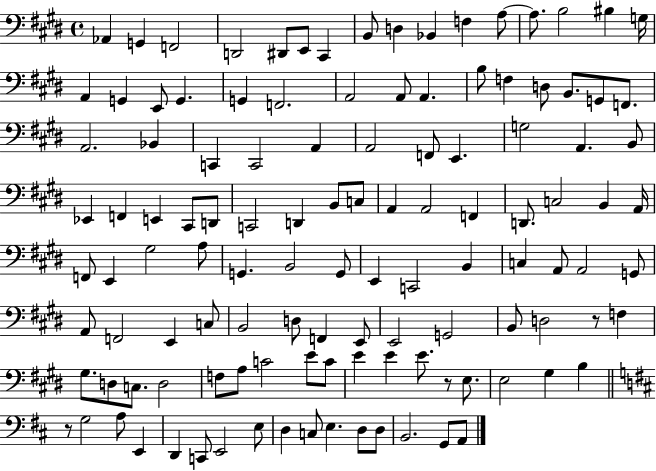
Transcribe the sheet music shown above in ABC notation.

X:1
T:
M:C
L:1/8
K:E clef=bass
_A,,2 =G,,2 =F,,4 | =D,,4 ^D,, E,, C,,2 | B,, =D,2 _B,,2 =F,2 A,- | A,3/2 B,4 ^B,2 =G,/2 |
A,,2 =G,,2 E,, =G,,3 | =G,,2 =F,,6 | A,,4 A,, A,,3 | B, =F,2 =D, B,,3/2 =G,, =F,,3/2 |
A,,6 _B,,2 | =C,,2 =C,,4 A,,2 | A,,4 =F,, E,,3 | =G,4 A,,3 B,, |
_E,,2 =F,,2 =E,,2 C,, =D,, | =C,,4 =D,,2 B,, =C, | A,,2 A,,4 =F,,2 | =D,,3/2 =C,4 B,,2 A,,/2 |
=F,, E,,2 G,4 A, | =G,,3 B,,4 =G,, | E,,2 =C,,4 B,,2 | =C,2 A,, A,,4 =G,, |
A,, =F,,4 E,,2 =C, | B,,4 =D, =F,,2 E,, | E,,4 =G,,4 | B,, =D,4 z =F,2 |
G,3/2 =D, =C,3/2 =D,4 | =F, A, =C4 E =C | E2 E2 E3/2 z E,3/2 | E,4 G,2 B,2 ||
K:D clef=bass
z G,4 A, E,,2 | D,,2 =C,, E,,4 E, | D,2 =C, E,3 D, D, | B,,6 G,, A,, |]